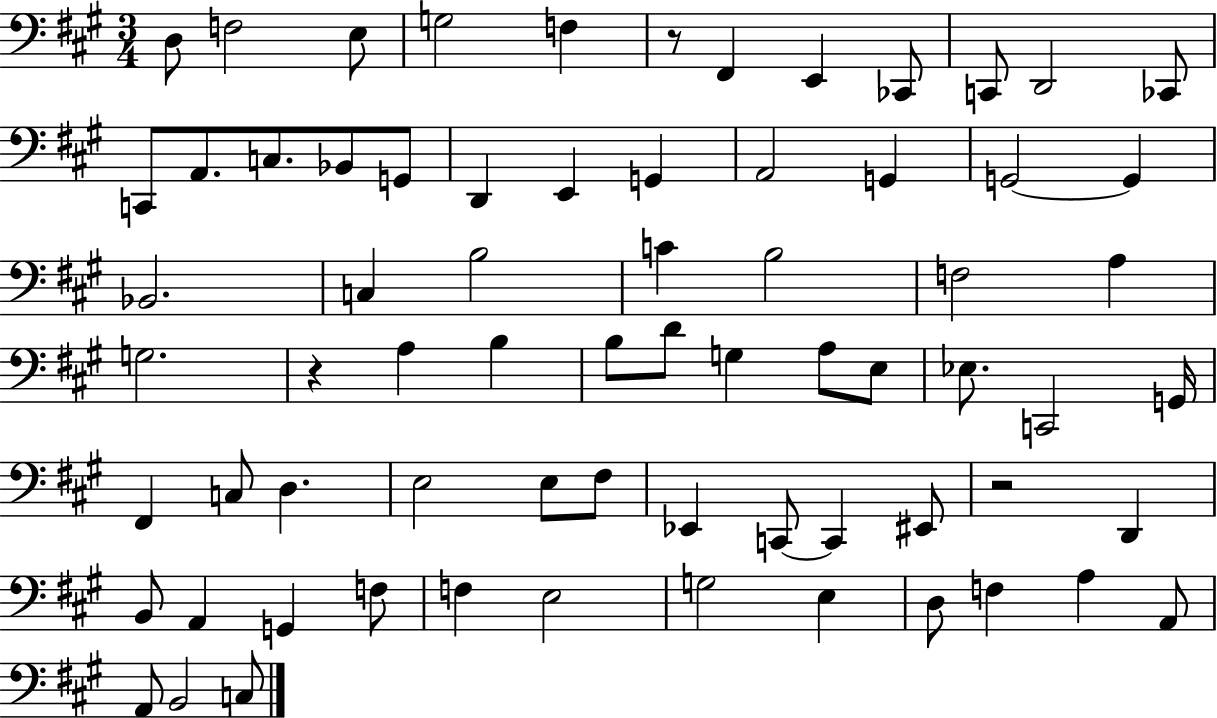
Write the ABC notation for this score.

X:1
T:
M:3/4
L:1/8
K:A clef=bass
D, =F,4 E, | =G,4 =F,2 | z F,,2 E,,2 _C,, | =C,, D,,4 _C,, |
=C,, A,,3/2 =C,3/2 _B,, =G,, | D,,2 E,,2 =G,,2 | A,,4 =G,,2 | =G,,4- =G,,2 |
_B,,6 | =C,2 B,4 | =C2 B,4 | =F,4 A,2 |
=G,6 | z2 A,2 B,2 | B, D =G,2 A, E, | _E,3/2 =C,,4 =G,,/2 |
F,,2 =C, D,3 | E,4 E, F, | _E,,2 =C,,- =C,,2 ^E,, | z4 D,,2 |
B,, A,,2 =G,,2 =F, | =F,2 E,4 | =G,4 E,2 | D, =F,2 A,2 A,, |
A,, B,,4 =C, |]